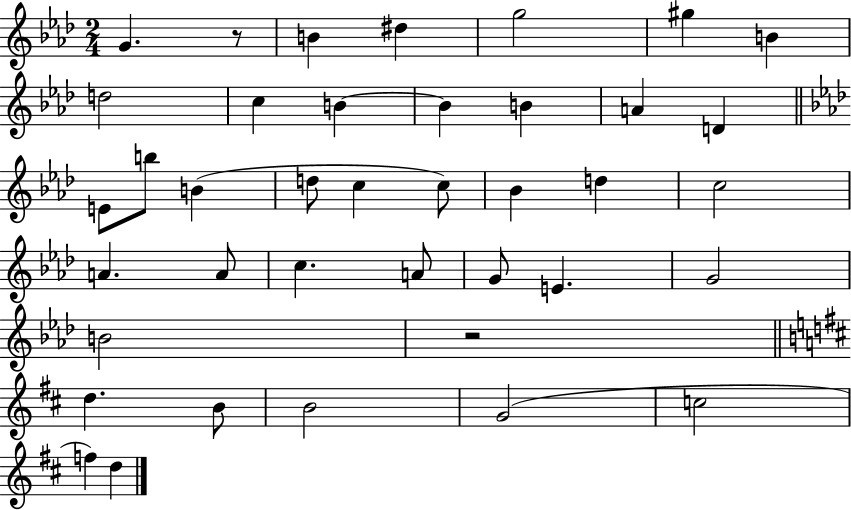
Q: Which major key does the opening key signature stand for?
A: Ab major